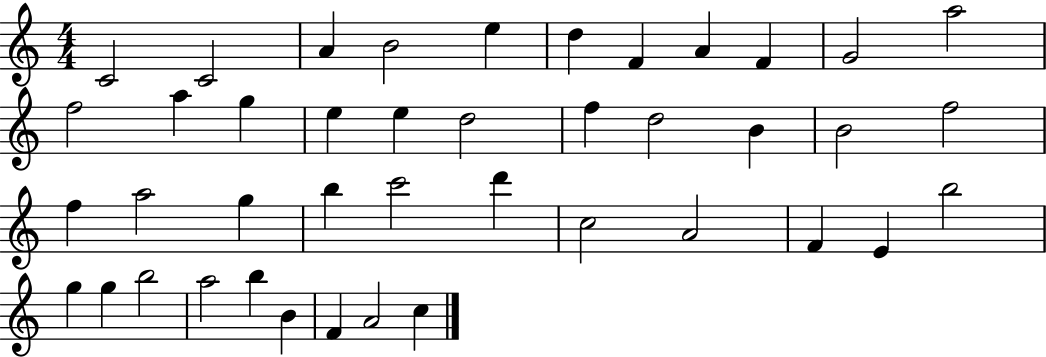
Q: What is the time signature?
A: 4/4